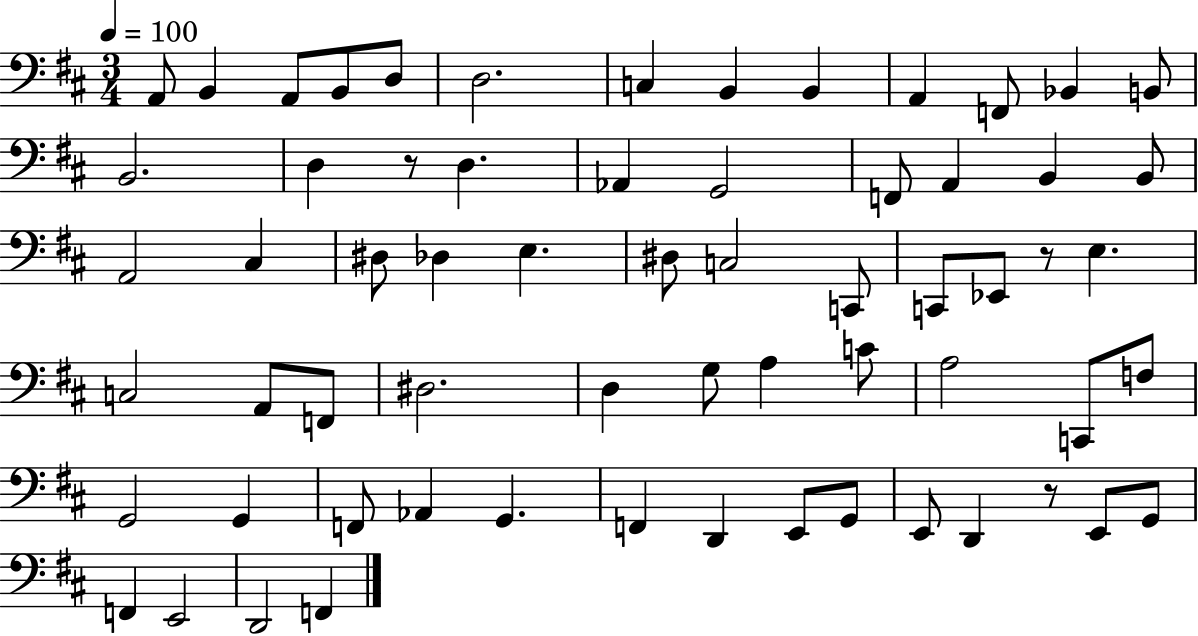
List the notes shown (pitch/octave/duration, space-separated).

A2/e B2/q A2/e B2/e D3/e D3/h. C3/q B2/q B2/q A2/q F2/e Bb2/q B2/e B2/h. D3/q R/e D3/q. Ab2/q G2/h F2/e A2/q B2/q B2/e A2/h C#3/q D#3/e Db3/q E3/q. D#3/e C3/h C2/e C2/e Eb2/e R/e E3/q. C3/h A2/e F2/e D#3/h. D3/q G3/e A3/q C4/e A3/h C2/e F3/e G2/h G2/q F2/e Ab2/q G2/q. F2/q D2/q E2/e G2/e E2/e D2/q R/e E2/e G2/e F2/q E2/h D2/h F2/q